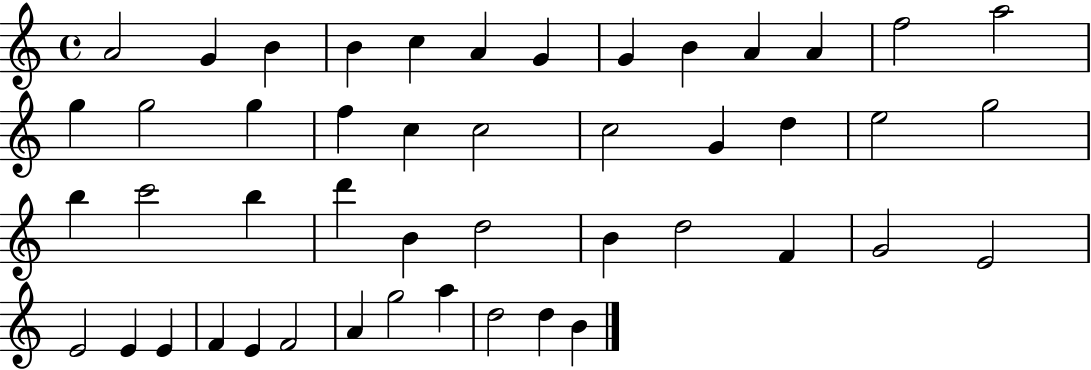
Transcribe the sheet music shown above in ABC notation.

X:1
T:
M:C
L:1/8
K:C
A4 G2 B2 | B2 c2 A2 G2 | G2 B2 A2 A2 | f4 a4 |
g2 g4 g2 | f2 c2 c4 | c4 G2 d2 | e4 g4 |
b2 c'4 b2 | d'2 B2 d4 | B2 d4 F2 | G4 E4 |
E4 E2 E2 | F2 E2 F4 | A2 g4 a2 | d4 d2 B2 |]